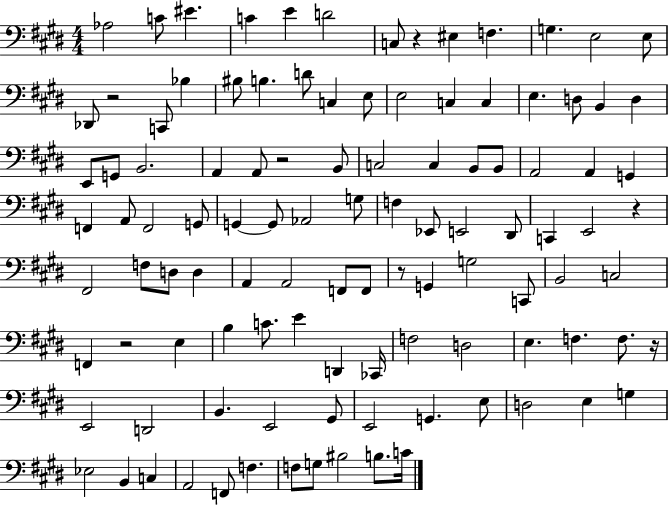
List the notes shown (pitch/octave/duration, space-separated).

Ab3/h C4/e E#4/q. C4/q E4/q D4/h C3/e R/q E#3/q F3/q. G3/q. E3/h E3/e Db2/e R/h C2/e Bb3/q B#3/e B3/q. D4/e C3/q E3/e E3/h C3/q C3/q E3/q. D3/e B2/q D3/q E2/e G2/e B2/h. A2/q A2/e R/h B2/e C3/h C3/q B2/e B2/e A2/h A2/q G2/q F2/q A2/e F2/h G2/e G2/q G2/e Ab2/h G3/e F3/q Eb2/e E2/h D#2/e C2/q E2/h R/q F#2/h F3/e D3/e D3/q A2/q A2/h F2/e F2/e R/e G2/q G3/h C2/e B2/h C3/h F2/q R/h E3/q B3/q C4/e. E4/q D2/q Cb2/s F3/h D3/h E3/q. F3/q. F3/e. R/s E2/h D2/h B2/q. E2/h G#2/e E2/h G2/q. E3/e D3/h E3/q G3/q Eb3/h B2/q C3/q A2/h F2/e F3/q. F3/e G3/e B#3/h B3/e. C4/s